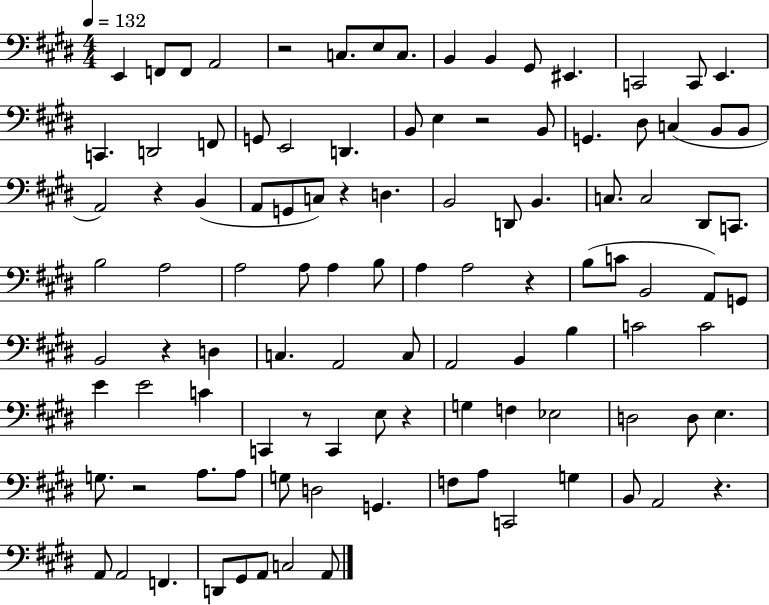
{
  \clef bass
  \numericTimeSignature
  \time 4/4
  \key e \major
  \tempo 4 = 132
  e,4 f,8 f,8 a,2 | r2 c8. e8 c8. | b,4 b,4 gis,8 eis,4. | c,2 c,8 e,4. | \break c,4. d,2 f,8 | g,8 e,2 d,4. | b,8 e4 r2 b,8 | g,4. dis8 c4( b,8 b,8 | \break a,2) r4 b,4( | a,8 g,8 c8) r4 d4. | b,2 d,8 b,4. | c8. c2 dis,8 c,8. | \break b2 a2 | a2 a8 a4 b8 | a4 a2 r4 | b8( c'8 b,2 a,8) g,8 | \break b,2 r4 d4 | c4. a,2 c8 | a,2 b,4 b4 | c'2 c'2 | \break e'4 e'2 c'4 | c,4 r8 c,4 e8 r4 | g4 f4 ees2 | d2 d8 e4. | \break g8. r2 a8. a8 | g8 d2 g,4. | f8 a8 c,2 g4 | b,8 a,2 r4. | \break a,8 a,2 f,4. | d,8 gis,8 a,8 c2 a,8 | \bar "|."
}